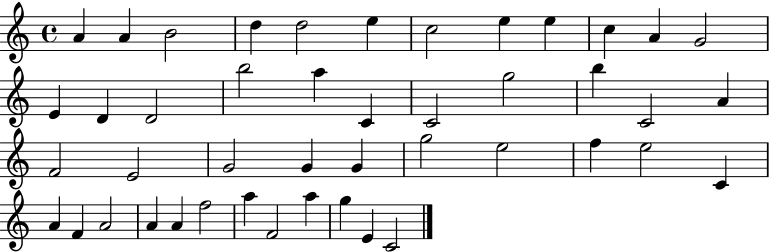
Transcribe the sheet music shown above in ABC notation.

X:1
T:
M:C
L:1/8
K:C
A2 A2 B4 | d2 d4 e2 | c4 e2 e2 | c2 A2 G4 |
E2 D2 D4 | b4 a2 C2 | C4 g4 | b2 C4 A2 |
F4 E4 | G4 G2 G2 | g4 e4 | f2 e4 C2 |
A2 F2 A4 | A2 A2 f4 | a2 F4 a2 | g2 E2 C4 |]